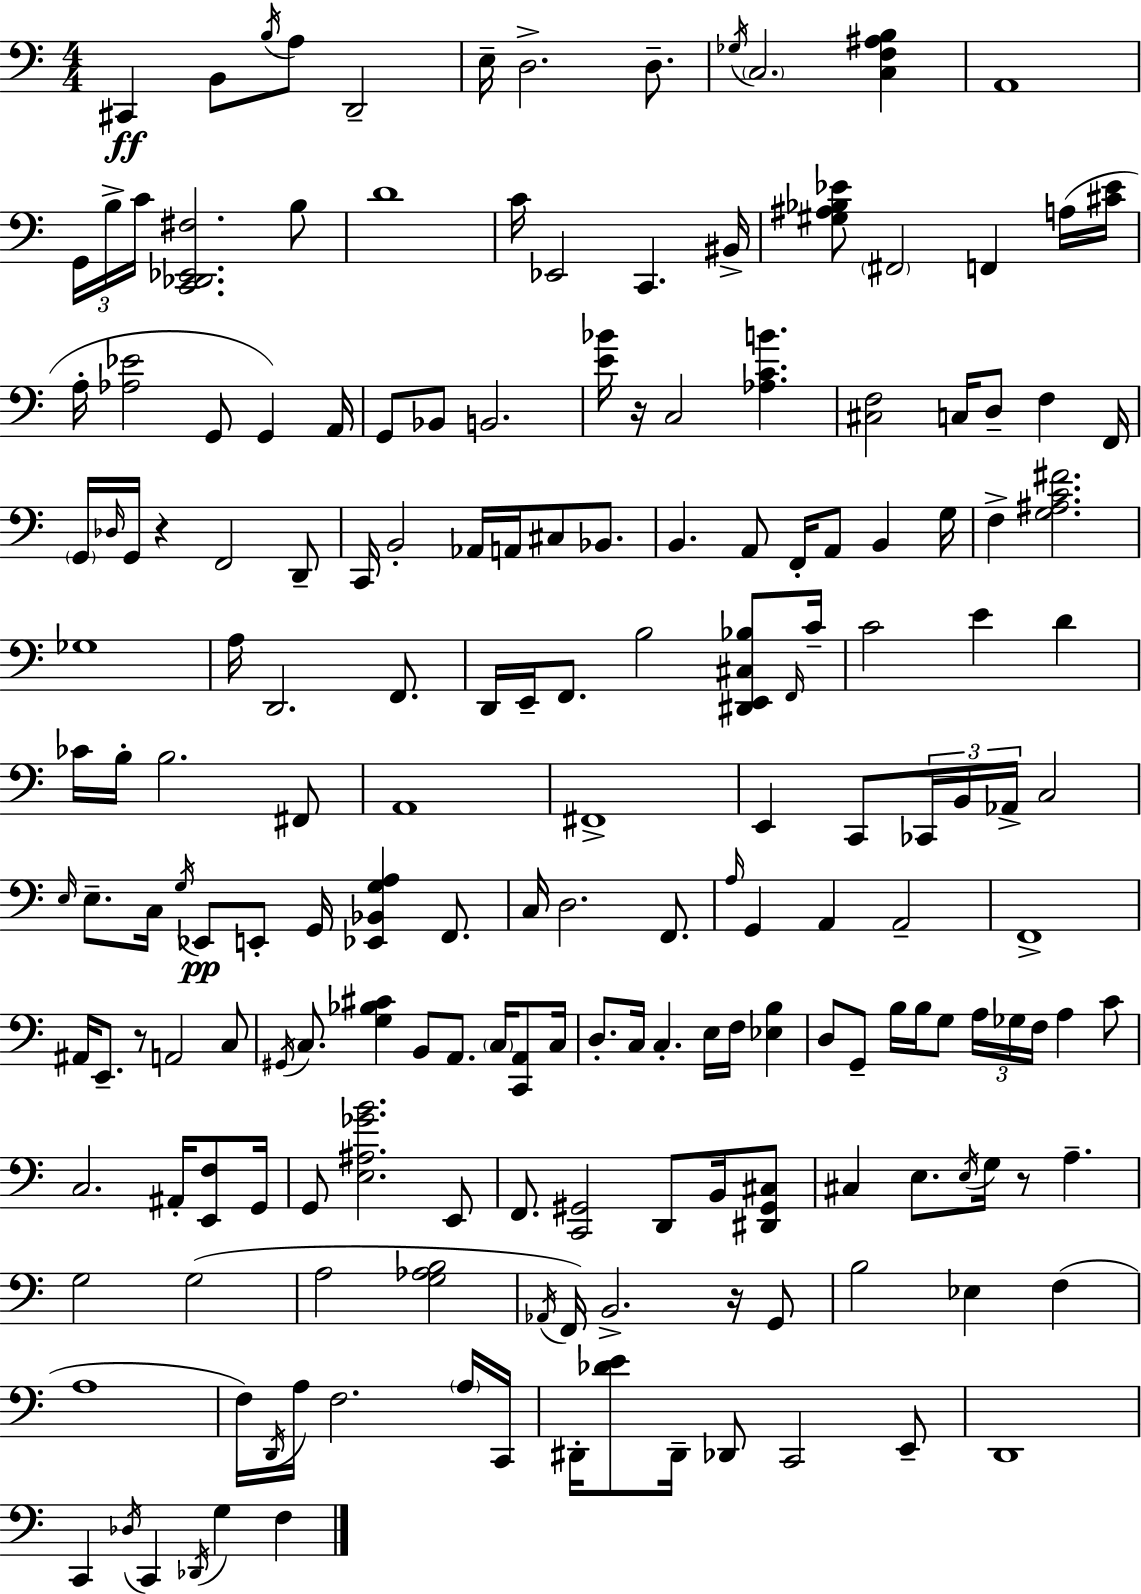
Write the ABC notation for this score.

X:1
T:
M:4/4
L:1/8
K:C clef=bass
!ff!^C,,2 B,, {/B,/2} A, !tenuto!D,,4 | !tenuto!E,/2 !accent!D,6 !tenuto!D,3/2 | {/_G,/2} C,6 [C,F,^A,B,]2 | A,,8 |
(3G,,/2 !accent!B,/2 C/2 [C,,_D,,_E,,^F,]6 B, | D8 | C/2 _E,,4 C,,3 !accent!^B,,/2 | [^G,^A,_B,_E] ^F,,4 =F,,2 (=A,/2 [^C_E]/2 |
.A,/2 [_A,_E]4 G,, G,,2) =A,,/2 | G,, _B,, =B,,6 | [E_B]/2 z/2 C,4 [_A,C=B]3 | [^C,F,]4 =C,/2 !tenuto!D, F,2 F,,/2 |
G,,/2 {_D,/2} G,,/2 z2 F,,4 !tenuto!=D,, | C,,/2 .B,,4 _A,,/2 =A,,/2 ^C, _B,,3/2 | B,,3 A,, .F,,/2 A,, B,,2 G,/2 | !accent!F,2 [G,^A,C^F]6 |
_G,8 | A,/2 D,,6 F,,3/2 | D,,/2 !tenuto!E,,/2 F,,3/2 B,4 [^D,,E,,^C,_B,] {F,,/2} !tenuto!=C/2 | C4 E2 D2 |
_C/2 .B,/2 B,6 ^F,, | A,,8 | !accent!^F,,8 | E,,2 C,, (3_C,,/2 B,,/2 !accent!_A,,/2 =C,4 |
{E,/2} !tenuto!E,3/2 C,/2 {/G,/2} !pp!_E,, .=E,, G,,/2 [_E,,_B,,G,A,]2 F,,3/2 | C,/2 D,6 F,,3/2 | {A,/2} G,,2 A,,2 !tenuto!A,,4 | !accent!F,,8 |
^A,,/2 !tenuto!E,,3/2 z =A,,4 C, | {/^G,,/2} C,3/2 [=G,_B,^C]2 =B,, A,,3/2 =C,/2 [=C,,A,,] =C,/2 | .D,3/2 C,/2 .C,3 E,/2 F,/2 [_E,B,]2 | D, !tenuto!G,, B,/2 B,/2 G, (3A,/2 _G,/2 F,/2 A,2 C |
C,6 .^A,,/2 [E,,F,] G,,/2 | G,, [E,^A,_GB]6 E,, | F,,3/2 [C,,^G,,]4 D,, B,,/2 [^D,,^G,,^C,] | ^C,2 E,3/2 {/E,/2} G,/2 z !tenuto!A,3 |
G,4 (G,4 | A,4 [G,_A,B,]4 | {/_A,,/2} F,,/2) !accent!B,,6 z/2 G,, | B,4 _E,2 (F,2 |
A,8 | F,/2) {/D,,/2} A,/2 F,6 A,/2 C,,/2 | .^D,,/2 [_DE] !tenuto!^D,,/2 _D,, C,,4 !tenuto!E,, | D,,8 |
C,,2 {/_D,/2} C,,2 {/_D,,/2} G,2 F,2 |]